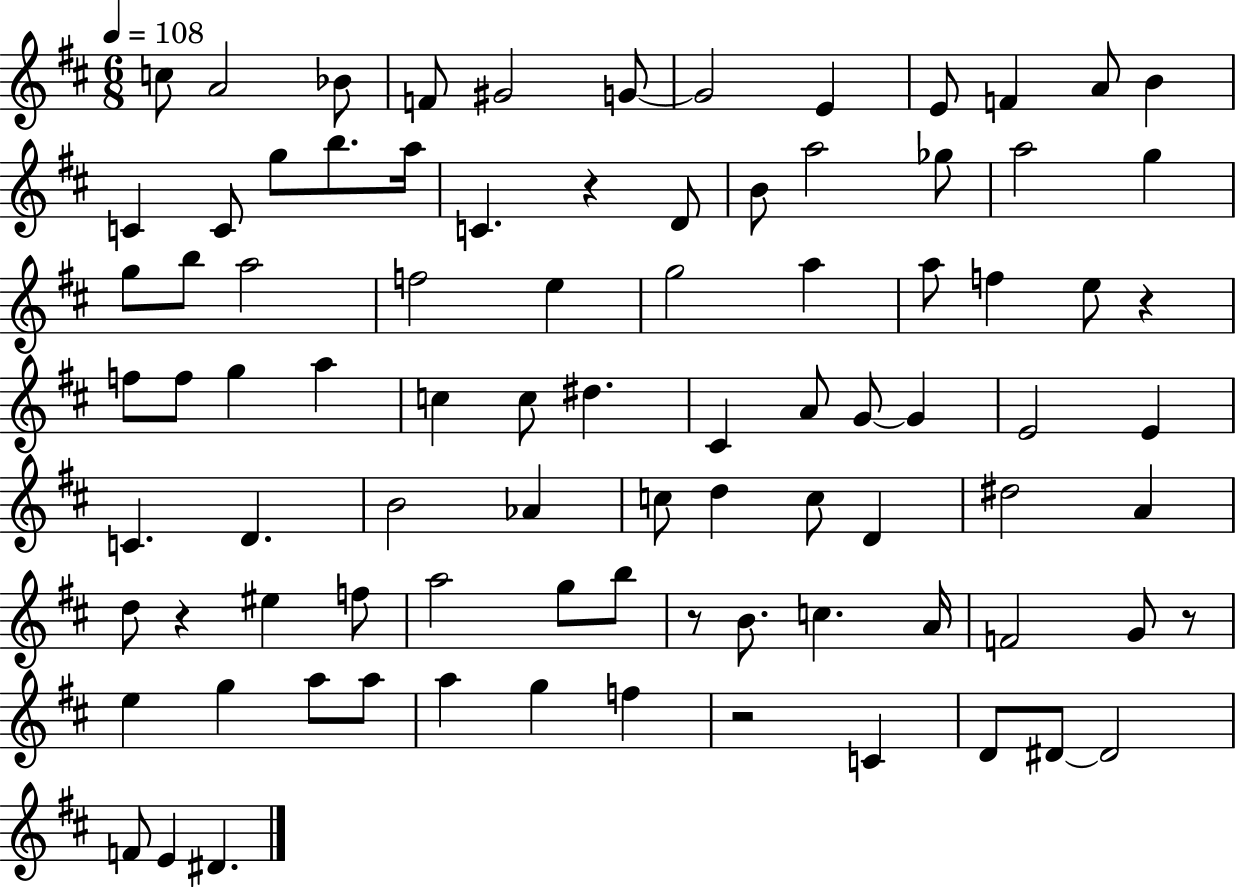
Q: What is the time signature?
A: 6/8